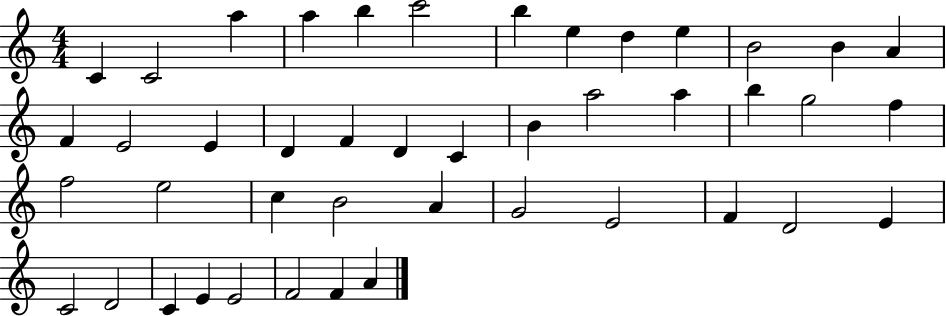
C4/q C4/h A5/q A5/q B5/q C6/h B5/q E5/q D5/q E5/q B4/h B4/q A4/q F4/q E4/h E4/q D4/q F4/q D4/q C4/q B4/q A5/h A5/q B5/q G5/h F5/q F5/h E5/h C5/q B4/h A4/q G4/h E4/h F4/q D4/h E4/q C4/h D4/h C4/q E4/q E4/h F4/h F4/q A4/q